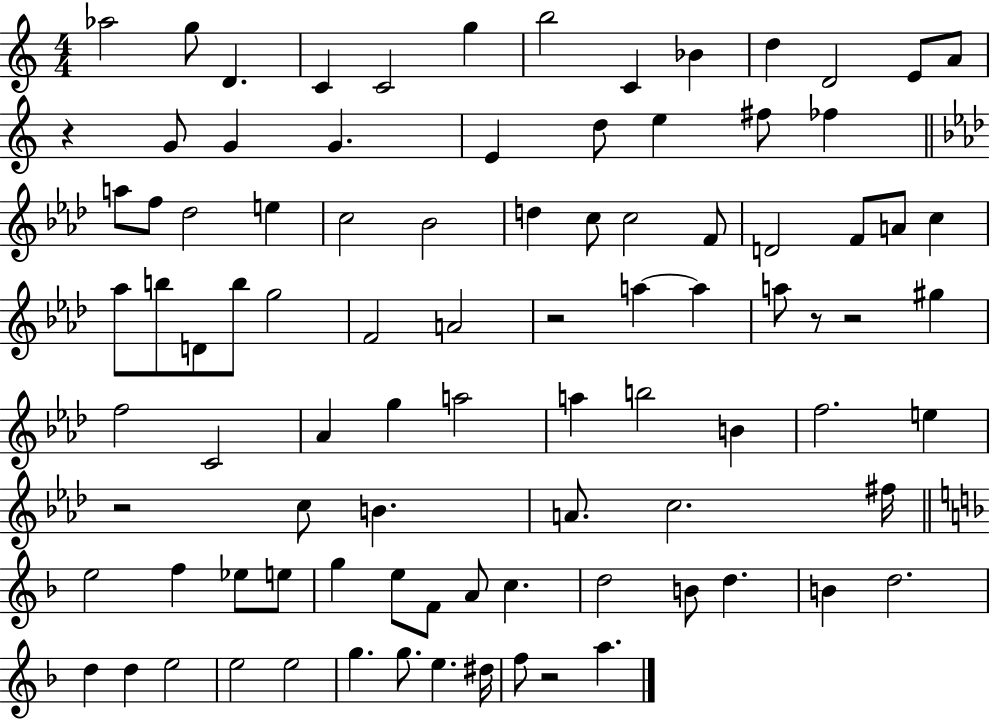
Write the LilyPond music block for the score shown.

{
  \clef treble
  \numericTimeSignature
  \time 4/4
  \key c \major
  aes''2 g''8 d'4. | c'4 c'2 g''4 | b''2 c'4 bes'4 | d''4 d'2 e'8 a'8 | \break r4 g'8 g'4 g'4. | e'4 d''8 e''4 fis''8 fes''4 | \bar "||" \break \key f \minor a''8 f''8 des''2 e''4 | c''2 bes'2 | d''4 c''8 c''2 f'8 | d'2 f'8 a'8 c''4 | \break aes''8 b''8 d'8 b''8 g''2 | f'2 a'2 | r2 a''4~ a''4 | a''8 r8 r2 gis''4 | \break f''2 c'2 | aes'4 g''4 a''2 | a''4 b''2 b'4 | f''2. e''4 | \break r2 c''8 b'4. | a'8. c''2. fis''16 | \bar "||" \break \key f \major e''2 f''4 ees''8 e''8 | g''4 e''8 f'8 a'8 c''4. | d''2 b'8 d''4. | b'4 d''2. | \break d''4 d''4 e''2 | e''2 e''2 | g''4. g''8. e''4. dis''16 | f''8 r2 a''4. | \break \bar "|."
}